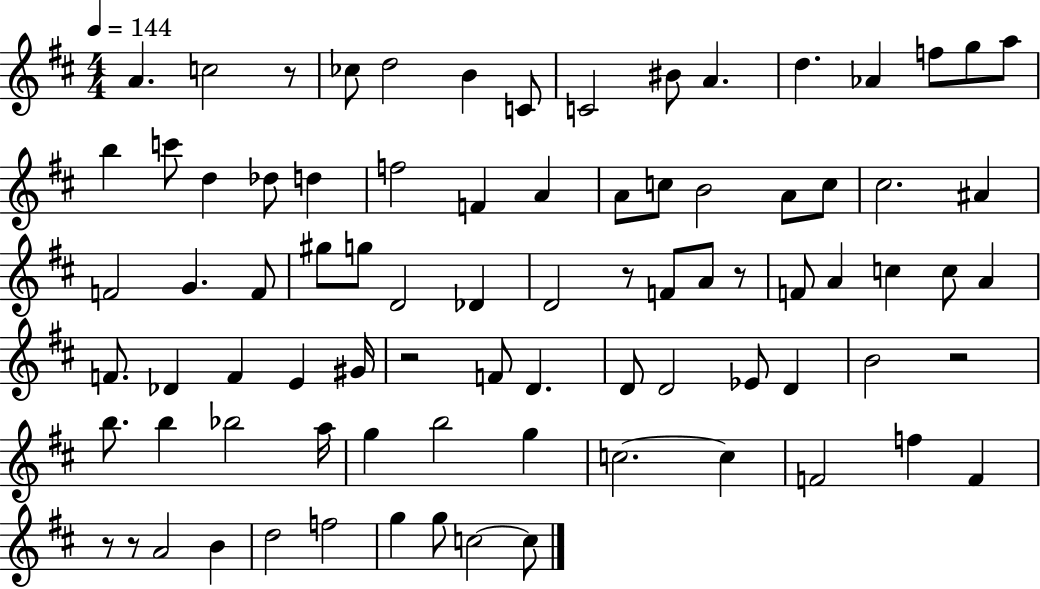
X:1
T:
M:4/4
L:1/8
Q:1/4=144
K:D
A3 =c4 z | _c d4 B2 =C | =C4 ^B A3 | d3 _A2 =f g =a |
b2 =c' d2 _d =d2 | =f4 =F2 A2 | A =c B4 A =c | c6 ^A2 |
=F4 G3 =F | ^g =g D4 _D2 | D4 z =F A z | =F A2 =c2 =c A2 |
=F3/2 _D2 =F2 E2 ^G/2 | z4 =F D3 | D D4 _E D2 | B4 z4 |
b3/2 b2 _b4 a/2 | g2 b4 g2 | =c6- =c2 | =F4 =f2 =F2 |
z z A4 B2 | d4 =f4 | g2 g =c4- =c |]